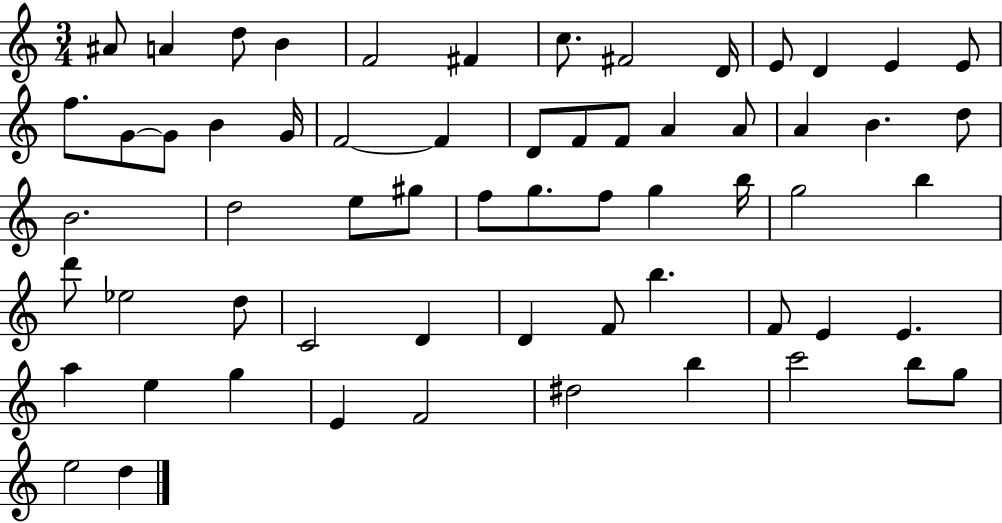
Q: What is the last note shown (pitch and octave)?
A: D5